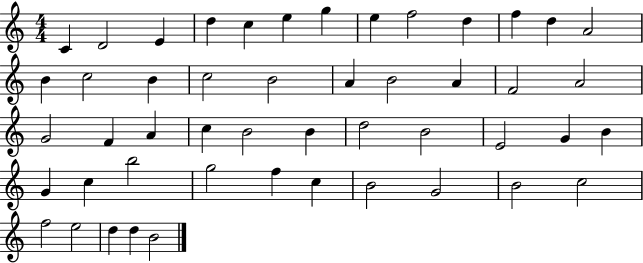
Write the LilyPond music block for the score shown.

{
  \clef treble
  \numericTimeSignature
  \time 4/4
  \key c \major
  c'4 d'2 e'4 | d''4 c''4 e''4 g''4 | e''4 f''2 d''4 | f''4 d''4 a'2 | \break b'4 c''2 b'4 | c''2 b'2 | a'4 b'2 a'4 | f'2 a'2 | \break g'2 f'4 a'4 | c''4 b'2 b'4 | d''2 b'2 | e'2 g'4 b'4 | \break g'4 c''4 b''2 | g''2 f''4 c''4 | b'2 g'2 | b'2 c''2 | \break f''2 e''2 | d''4 d''4 b'2 | \bar "|."
}